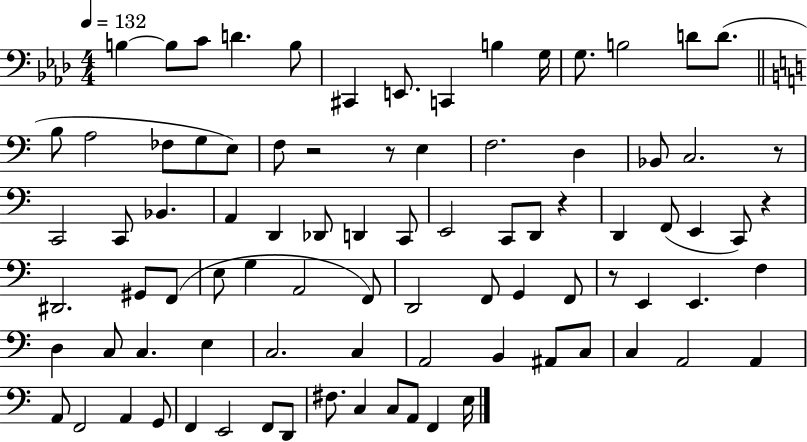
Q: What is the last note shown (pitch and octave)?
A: E3